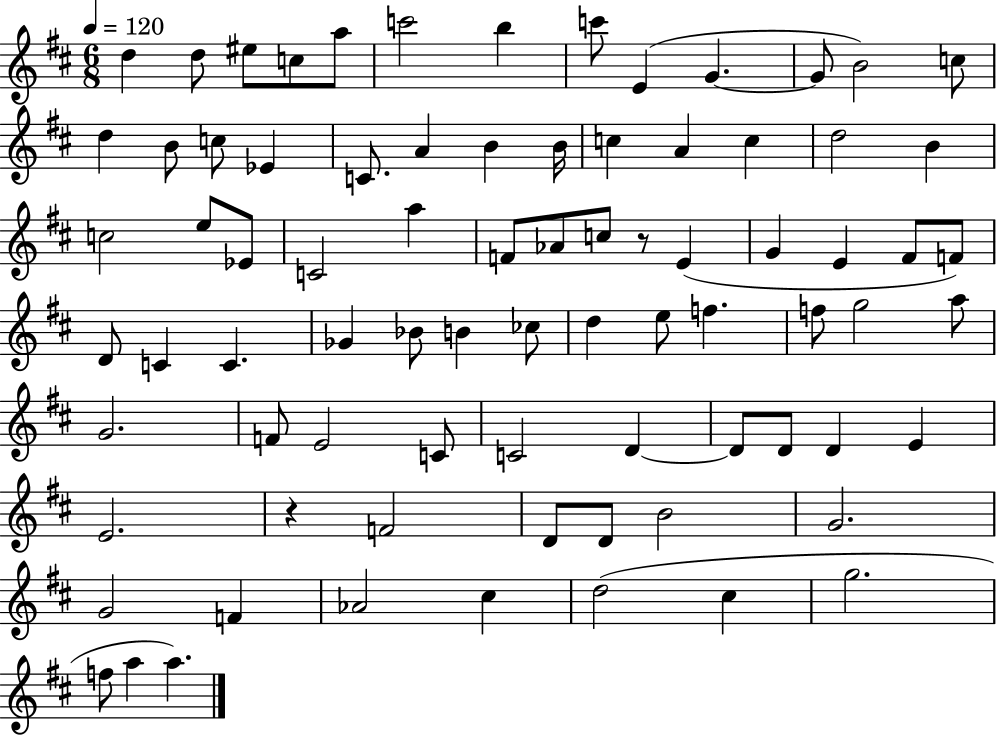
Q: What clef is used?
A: treble